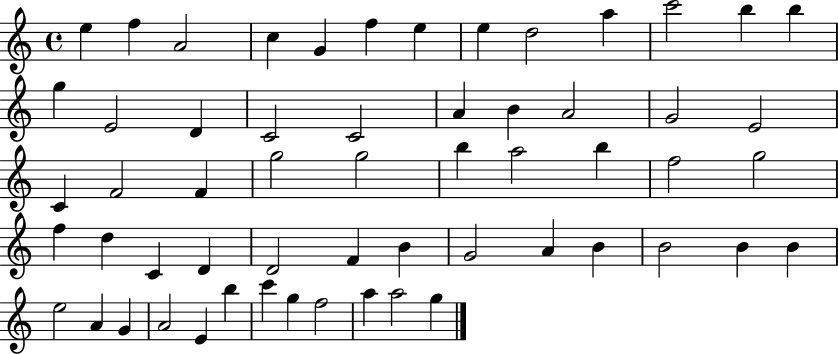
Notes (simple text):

E5/q F5/q A4/h C5/q G4/q F5/q E5/q E5/q D5/h A5/q C6/h B5/q B5/q G5/q E4/h D4/q C4/h C4/h A4/q B4/q A4/h G4/h E4/h C4/q F4/h F4/q G5/h G5/h B5/q A5/h B5/q F5/h G5/h F5/q D5/q C4/q D4/q D4/h F4/q B4/q G4/h A4/q B4/q B4/h B4/q B4/q E5/h A4/q G4/q A4/h E4/q B5/q C6/q G5/q F5/h A5/q A5/h G5/q